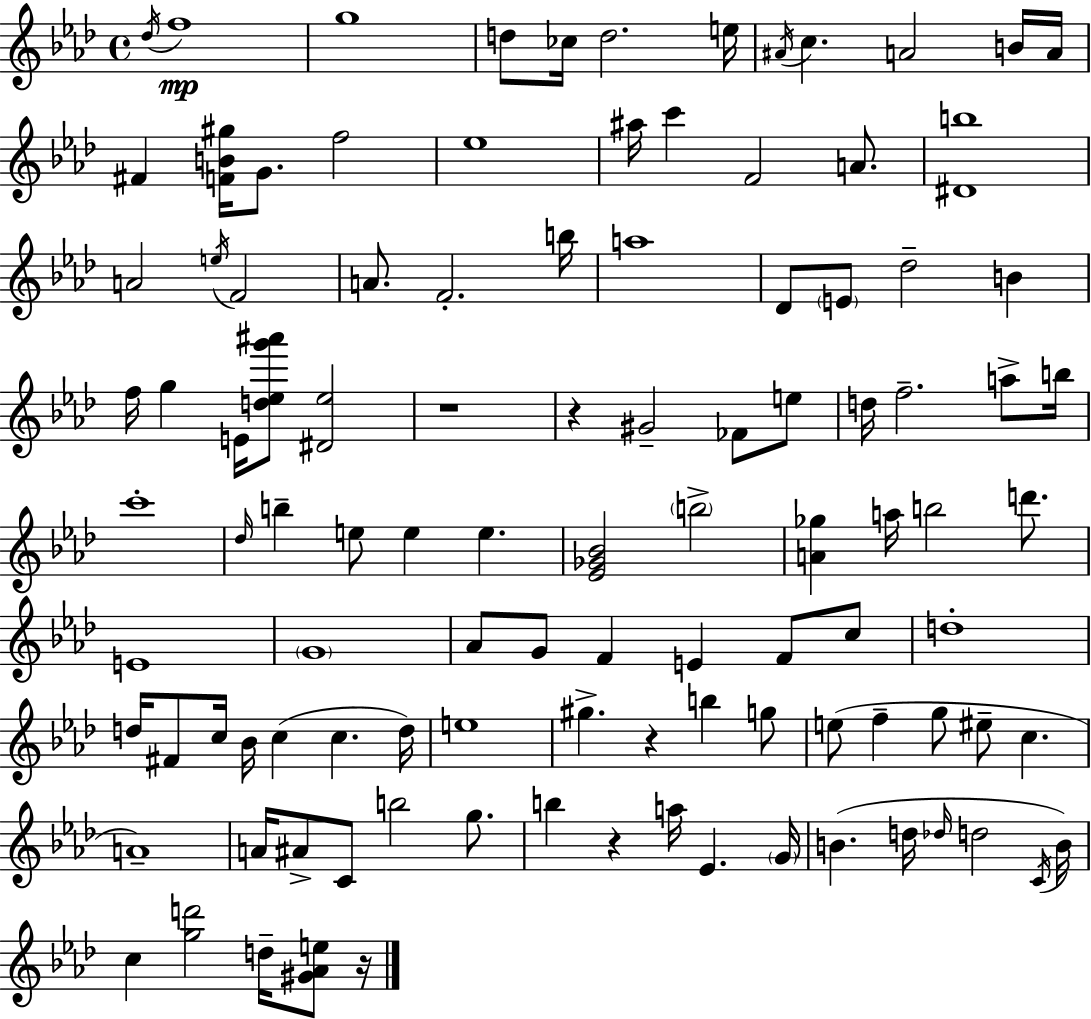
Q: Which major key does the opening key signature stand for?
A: Ab major